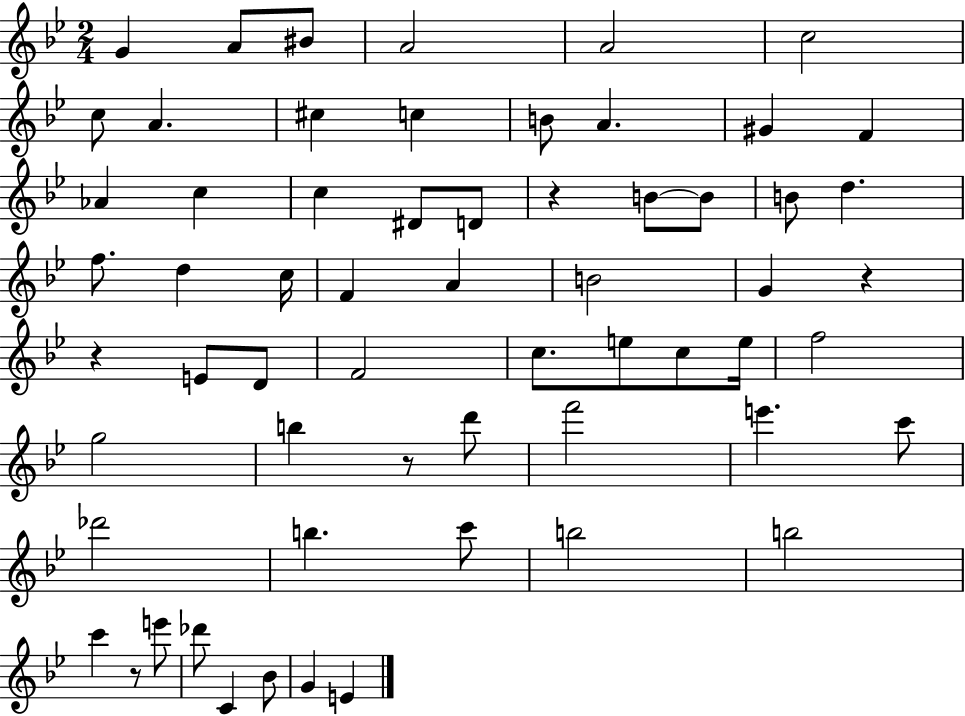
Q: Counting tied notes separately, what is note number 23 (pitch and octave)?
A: D5